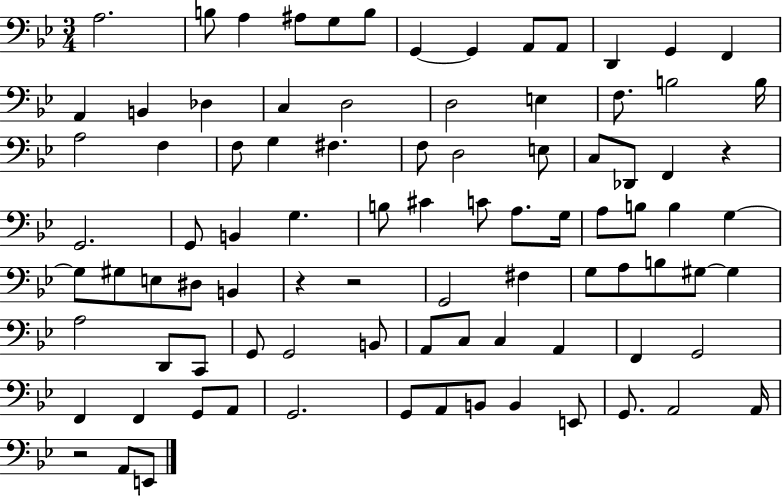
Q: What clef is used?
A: bass